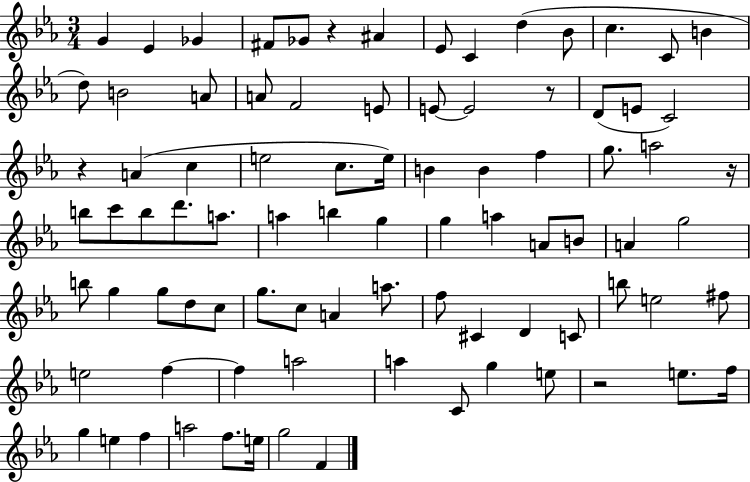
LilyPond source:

{
  \clef treble
  \numericTimeSignature
  \time 3/4
  \key ees \major
  g'4 ees'4 ges'4 | fis'8 ges'8 r4 ais'4 | ees'8 c'4 d''4( bes'8 | c''4. c'8 b'4 | \break d''8) b'2 a'8 | a'8 f'2 e'8 | e'8~ e'2 r8 | d'8( e'8 c'2) | \break r4 a'4( c''4 | e''2 c''8. e''16) | b'4 b'4 f''4 | g''8. a''2 r16 | \break b''8 c'''8 b''8 d'''8. a''8. | a''4 b''4 g''4 | g''4 a''4 a'8 b'8 | a'4 g''2 | \break b''8 g''4 g''8 d''8 c''8 | g''8. c''8 a'4 a''8. | f''8 cis'4 d'4 c'8 | b''8 e''2 fis''8 | \break e''2 f''4~ | f''4 a''2 | a''4 c'8 g''4 e''8 | r2 e''8. f''16 | \break g''4 e''4 f''4 | a''2 f''8. e''16 | g''2 f'4 | \bar "|."
}